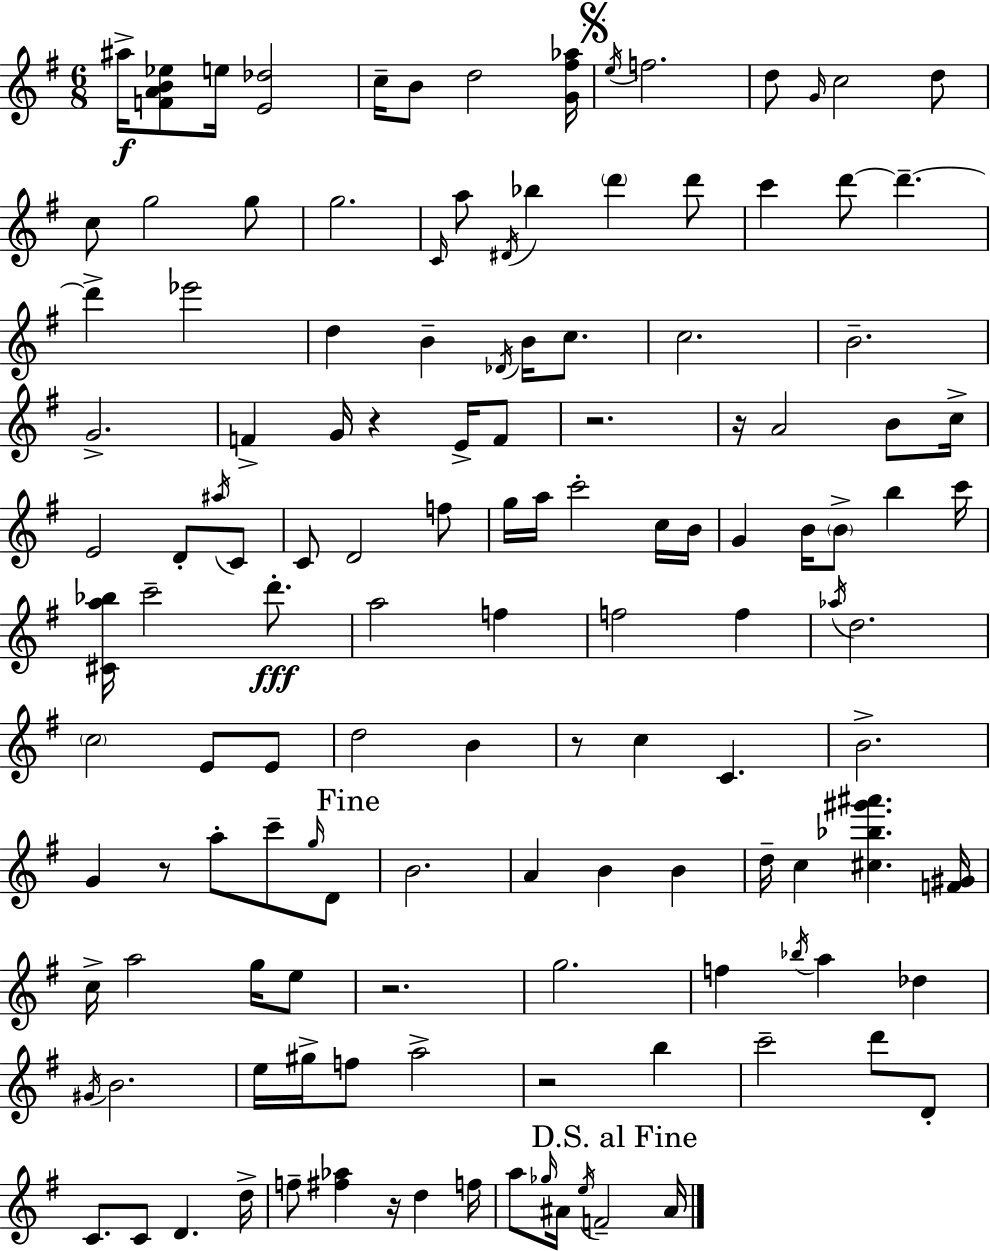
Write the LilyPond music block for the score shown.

{
  \clef treble
  \numericTimeSignature
  \time 6/8
  \key e \minor
  ais''16->\f <f' a' b' ees''>8 e''16 <e' des''>2 | c''16-- b'8 d''2 <g' fis'' aes''>16 | \mark \markup { \musicglyph "scripts.segno" } \acciaccatura { e''16 } f''2. | d''8 \grace { g'16 } c''2 d''8 | \break c''8 g''2 g''8 | g''2. | \grace { c'16 } a''8 \acciaccatura { dis'16 } bes''4 \parenthesize d'''4 d'''8 | c'''4 d'''8~ d'''4.--~ | \break d'''4-> ees'''2 | d''4 b'4-- \acciaccatura { des'16 } b'16 c''8. | c''2. | b'2.-- | \break g'2.-> | f'4-> g'16 r4 e'16-> f'8 | r2. | r16 a'2 b'8 c''16-> | \break e'2 d'8-. \acciaccatura { ais''16 } c'8 | c'8 d'2 f''8 | g''16 a''16 c'''2-. c''16 b'16 | g'4 b'16 \parenthesize b'8-> b''4 c'''16 | \break <cis' a'' bes''>16 c'''2-- d'''8.-.\fff | a''2 f''4 | f''2 f''4 | \acciaccatura { aes''16 } d''2. | \break \parenthesize c''2 e'8 e'8 | d''2 b'4 | r8 c''4 c'4. | b'2.-> | \break g'4 r8 a''8-. c'''8-- \grace { g''16 } d'8 | \once \override Score.RehearsalMark.break-visibility = #begin-of-line-invisible \once \override Score.RehearsalMark.self-alignment-X = #RIGHT \mark "Fine" b'2. | a'4 b'4 b'4 | d''16-- c''4 <cis'' bes'' gis''' ais'''>4. <f' gis'>16 | \break c''16-> a''2 g''16 e''8 | r2. | g''2. | f''4 \acciaccatura { bes''16 } a''4 des''4 | \break \acciaccatura { gis'16 } b'2. | e''16 gis''16-> f''8 a''2-> | r2 b''4 | c'''2-- d'''8 d'8-. | \break c'8. c'8 d'4. d''16-> | f''8-- <fis'' aes''>4 r16 d''4 f''16 | a''8 \grace { ges''16 } ais'16 \acciaccatura { e''16 } f'2-- ais'16 | \once \override Score.RehearsalMark.break-visibility = #begin-of-line-invisible \once \override Score.RehearsalMark.self-alignment-X = #RIGHT \mark "D.S. al Fine" \bar "|."
}